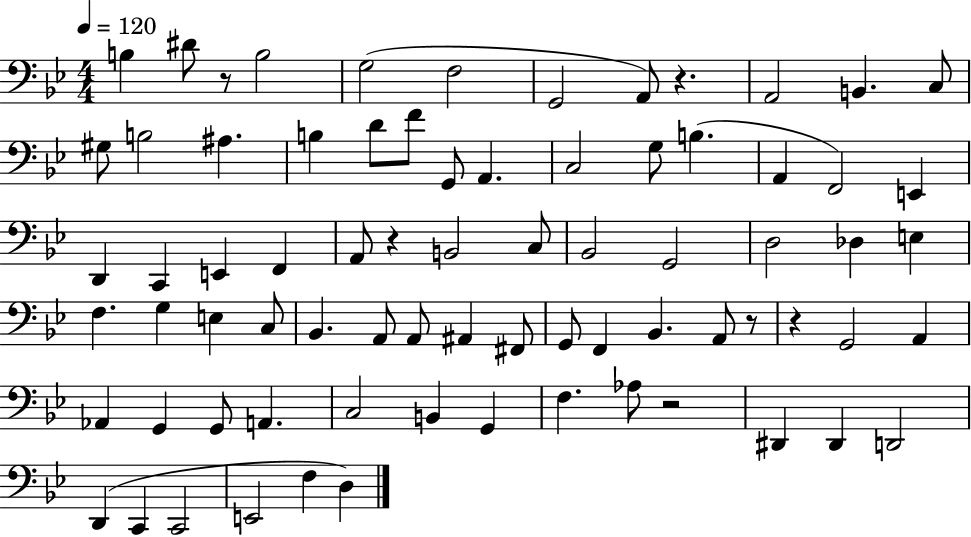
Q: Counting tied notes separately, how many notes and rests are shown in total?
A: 75